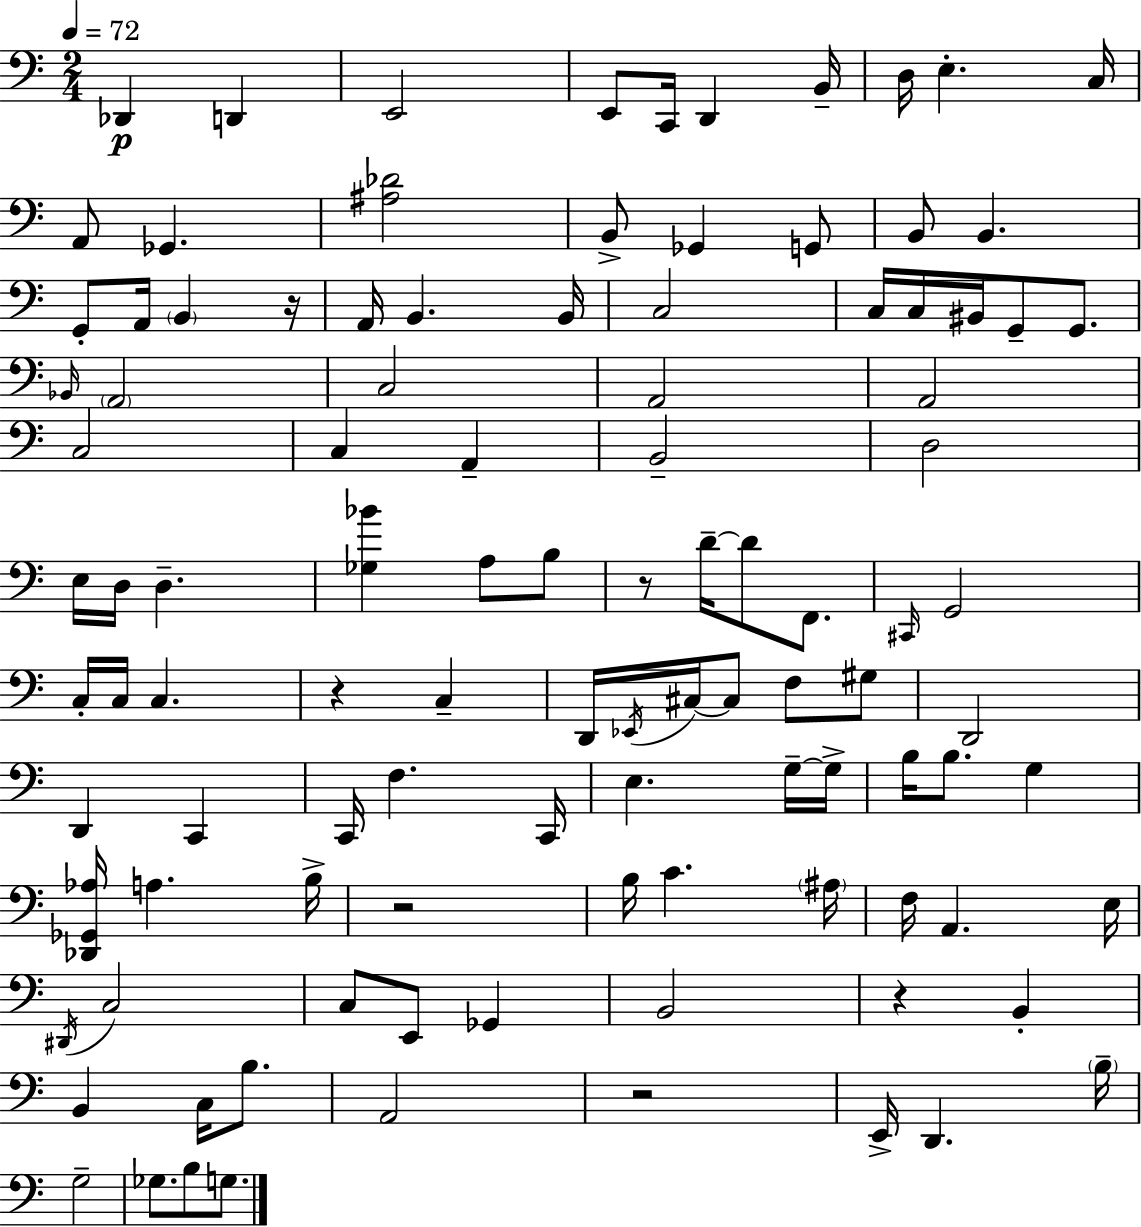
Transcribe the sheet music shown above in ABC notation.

X:1
T:
M:2/4
L:1/8
Q:1/4=72
K:C clef=bass
!p!_D,,2 =D,,2 | E,,4 | E,, C,,/2 D,,2 !tenuto!B,,/2 | D,/2 .E,3 C,/2 |
A,, _G,,3 | [^A,_D]4 | !accent!B,, _G,,2 =G,, | B,, B,,3 |
.G,, A,,/2 B,,2 z/2 | A,,/2 B,,3 B,,/2 | C,4 | C,/2 C,/2 ^B,,/2 !tenuto!G,, G,,3/2 |
{_B,,/2} A,,4 | C,4 | A,,4 | A,,4 |
C,4 | C,2 !tenuto!A,,2 | !tenuto!B,,4 | D,4 |
E,/2 D,/2 !tenuto!D,3 | [_G,_B]2 A, =B, | z !tenuto!D/2- D F,,3/2 | {^C,,/2} G,,4 |
.C,/2 C,/2 C,3 | z2 !tenuto!C,2 | D,,/2 {/_E,,/2} ^C,/2- ^C, F, ^G, | D,,4 |
D,,2 C,,2 | C,,/2 F,3 C,,/2 | E,3 !tenuto!G,/2- !accent!G,/2 | B,/2 B,3/2 G,2 |
[_D,,_G,,_A,]/2 =A,3 !accent!B,/2 | z4 | B,/2 C3 ^A,/2 | F,/2 A,,3 E,/2 |
{/^D,,/2} C,4 | C, E,, _G,,2 | B,,4 | z2 .B,,2 |
B,,2 C,/2 B,3/2 | A,,4 | z4 | !accent!E,,/2 D,,3 !tenuto!B,/2 |
!tenuto!G,4 | _G,3/2 B, =G,3/2 |]